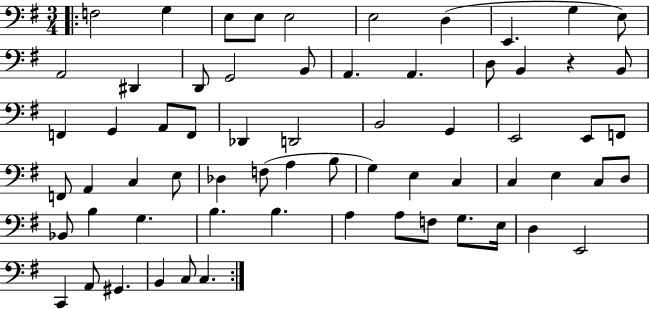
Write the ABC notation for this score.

X:1
T:
M:3/4
L:1/8
K:G clef=bass
|: =F,4 G,2 | E, E, E,4 | E,4 (D,2 | E,,3 G,2 E,) |
A,,4 ^D,,2 | D,, G,,4 B,, | A,,3 A,,3 | D, B,,2 z2 B,, |
=F,,2 G,,2 A,, =F,, | _D,,2 =D,,4 | B,,4 G,,2 | E,,4 E,, =F,, |
=F,, A,,2 C,2 E, | _D,2 (=F, A,2 B, | G,2) E,2 C,2 | C,2 E,2 C, D, |
_B,, =B,2 G,3 | B,3 B,3 | A,2 A, =F, G,3/2 E,/2 | D,2 E,,4 |
C,,2 A,, ^G,,3 | B,,2 C, C,3 :|